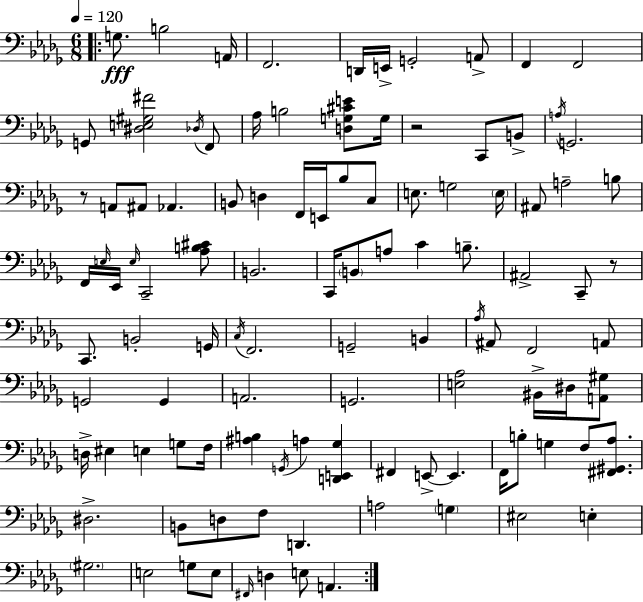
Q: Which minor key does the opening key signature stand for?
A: Bb minor